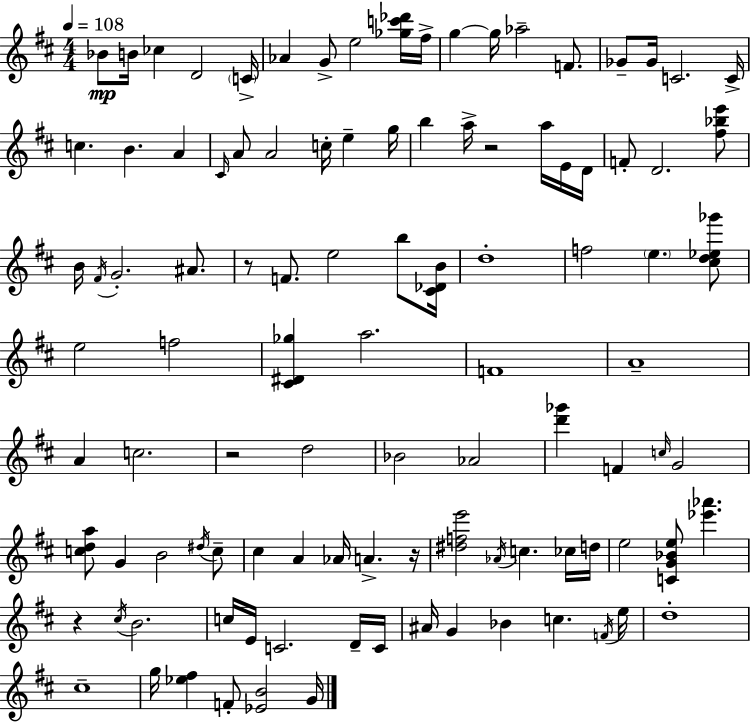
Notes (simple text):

Bb4/e B4/s Cb5/q D4/h C4/s Ab4/q G4/e E5/h [Gb5,C6,Db6]/s F#5/s G5/q G5/s Ab5/h F4/e. Gb4/e Gb4/s C4/h. C4/s C5/q. B4/q. A4/q {C#4/s} A4/e A4/h C5/s E5/q G5/s B5/q A5/s R/h A5/s E4/s D4/s F4/e D4/h. [F#5,Bb5,E6]/e B4/s {F#4/s} G4/h. A#4/e. R/e F4/e. E5/h B5/e [C#4,Db4,B4]/s D5/w F5/h E5/q. [C#5,D5,Eb5,Gb6]/e E5/h F5/h [C#4,D#4,Gb5]/q A5/h. F4/w A4/w A4/q C5/h. R/h D5/h Bb4/h Ab4/h [D6,Gb6]/q F4/q {C5/s} G4/h [C5,D5,A5]/e G4/q B4/h {D#5/s} C5/e C#5/q A4/q Ab4/s A4/q. R/s [D#5,F5,E6]/h {Ab4/s} C5/q. Cb5/s D5/s E5/h [C4,G4,Bb4,E5]/e [Eb6,Ab6]/q. R/q {C#5/s} B4/h. C5/s E4/s C4/h. D4/s C4/s A#4/s G4/q Bb4/q C5/q. {F4/s} E5/s D5/w C#5/w G5/s [Eb5,F#5]/q F4/e [Eb4,B4]/h G4/s